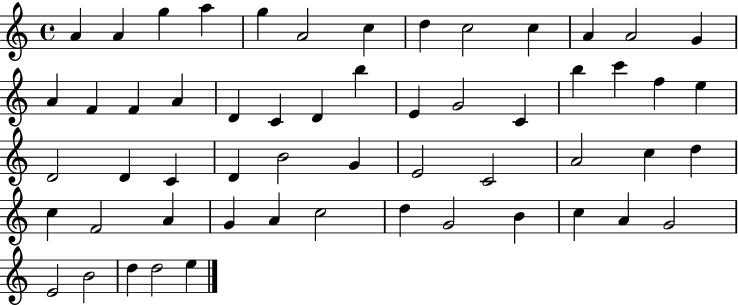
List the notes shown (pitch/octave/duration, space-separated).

A4/q A4/q G5/q A5/q G5/q A4/h C5/q D5/q C5/h C5/q A4/q A4/h G4/q A4/q F4/q F4/q A4/q D4/q C4/q D4/q B5/q E4/q G4/h C4/q B5/q C6/q F5/q E5/q D4/h D4/q C4/q D4/q B4/h G4/q E4/h C4/h A4/h C5/q D5/q C5/q F4/h A4/q G4/q A4/q C5/h D5/q G4/h B4/q C5/q A4/q G4/h E4/h B4/h D5/q D5/h E5/q